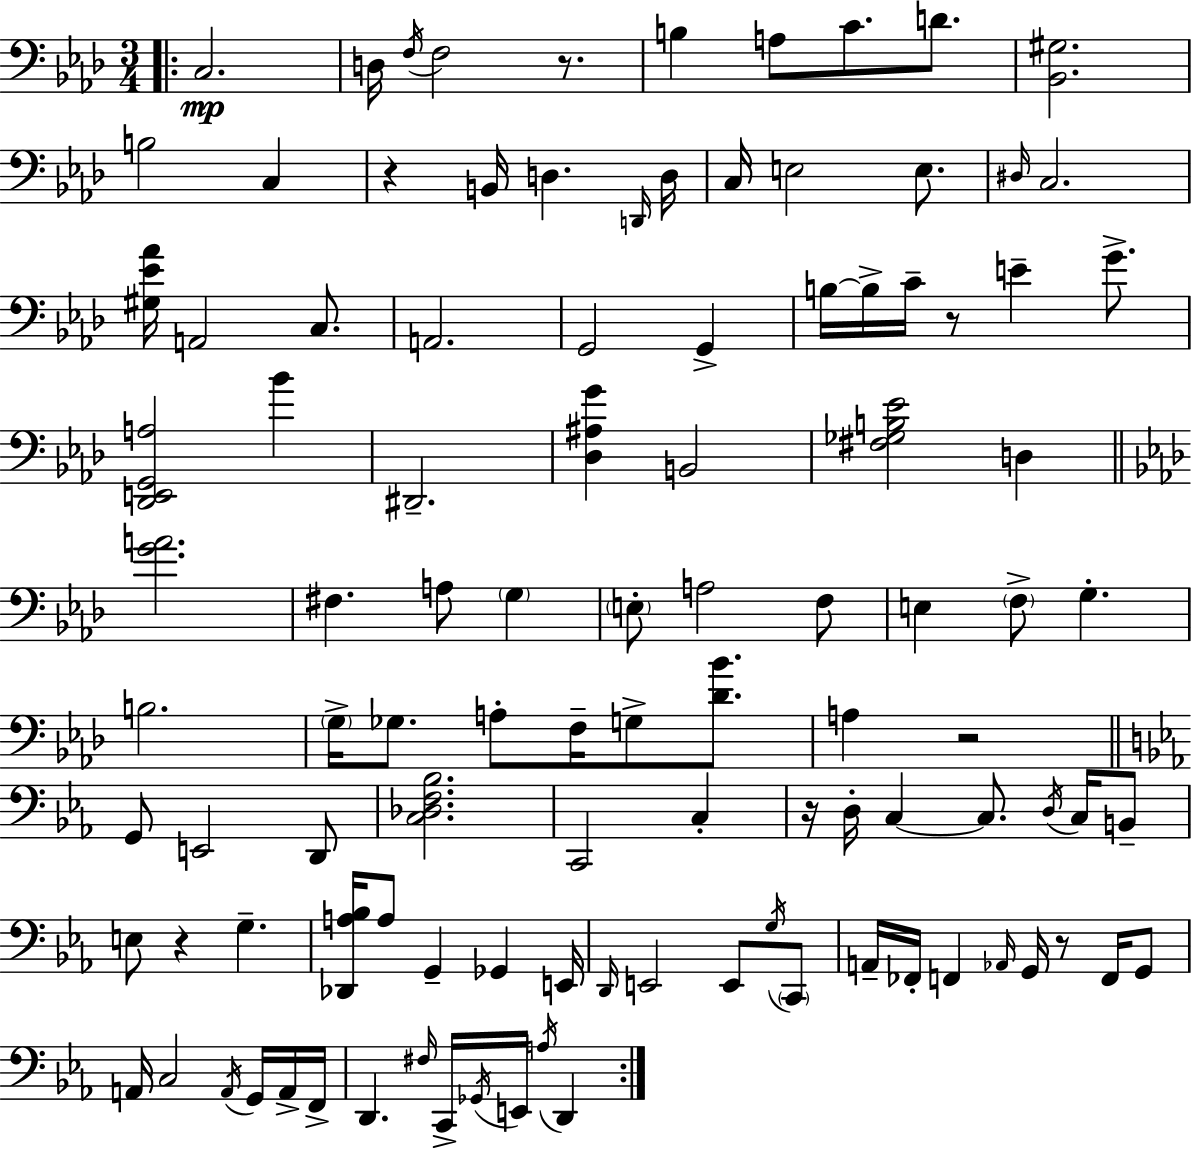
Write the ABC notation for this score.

X:1
T:
M:3/4
L:1/8
K:Ab clef=bass
|: !mp!C,6 | =D,/2 {/F,/2} F,4 z3/2 | =B,2 =A, C3/2 =D3/2 | [B,,^G,]6 |
=B,4 C,2 | z2 =B,,/2 =D,3 {=D,,/2} =D,/2 | C,/2 =E,4 =E,3/2 | {^D,/2} C,6 |
[^G,EA]/2 =A,,4 C,3/2 | =A,,6 | G,,4 !accent!G,,2 | =B,/2- !accent!=B,/2 !tenuto!C/2 z !tenuto!=E2 !accent!G3/2 |
[D,,=E,,G,,=A,]4 B2 | !tenuto!^D,,6 | [D,^A,G]2 =B,,4 | [^F,_G,=B,E]4 =D,2 ||
K:Fm clef=bass
[G=A]6 | ^F,3 =A, G,2 | .=E, =A,4 F, | =E,2 !accent!F, .G,3 |
=B,6 | !accent!G,/2 _G,3/2 .=A, !tenuto!F,/2 !accent!=G, [DB]3/2 | =A,2 z4 ||
K:Eb clef=bass
G,, =E,,4 D,, | [C,_D,F,B,]6 | C,,4 .C,2 | z/2 .D,/2 C,2- C,3/2 {/D,/2} C,/2 !tenuto!=B,, |
=E, z2 !tenuto!G,3 | [_D,,=A,B,]/2 =A, !tenuto!G,,2 _G,,2 =E,,/2 | {D,,/2} =E,,4 =E,, {/G,/2} C,, | !tenuto!=A,,/2 ._F,,/2 =F,,2 {_A,,/2} G,,/2 z =F,,/2 G,, |
=A,,/2 C,4 {/=A,,/2} G,,/2 !accent!=A,,/2 !accent!F,,/2 | D,,3 {^F,/2} !accent!C,,/2 {/_G,,/2} =E,,/2 {/=A,/2} D,,2 :|